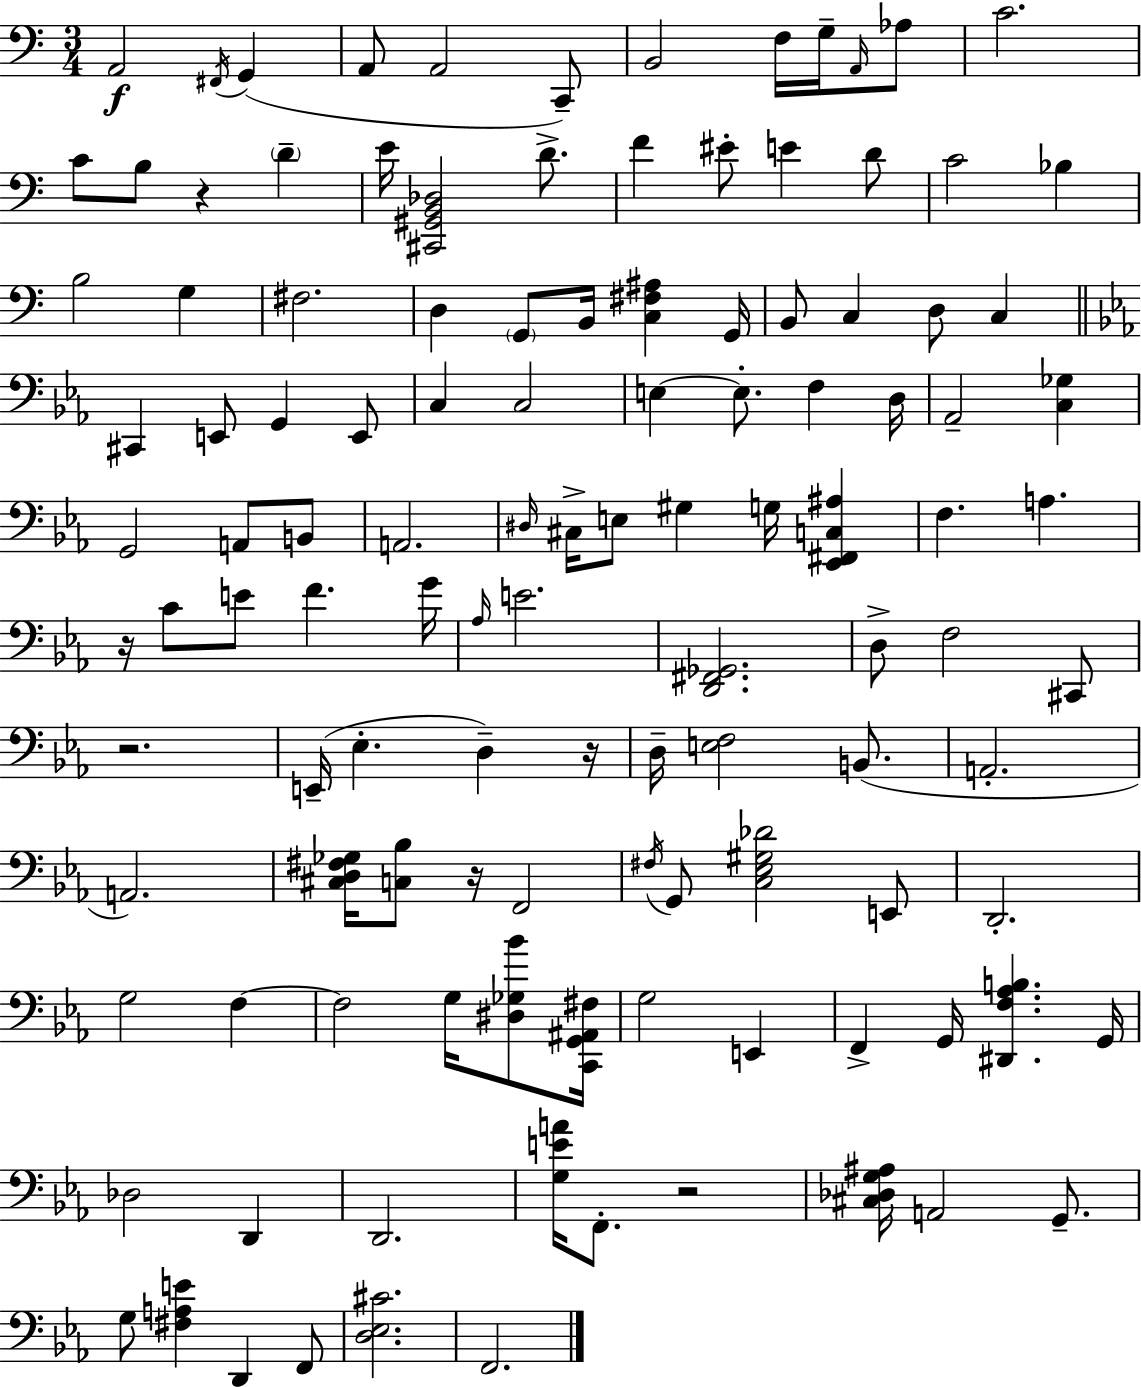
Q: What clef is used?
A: bass